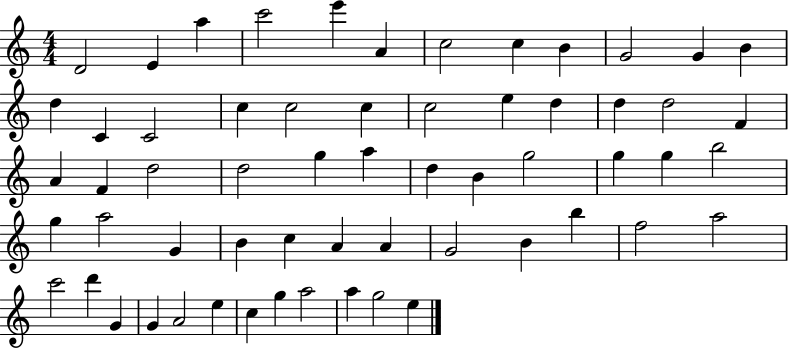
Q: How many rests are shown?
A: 0